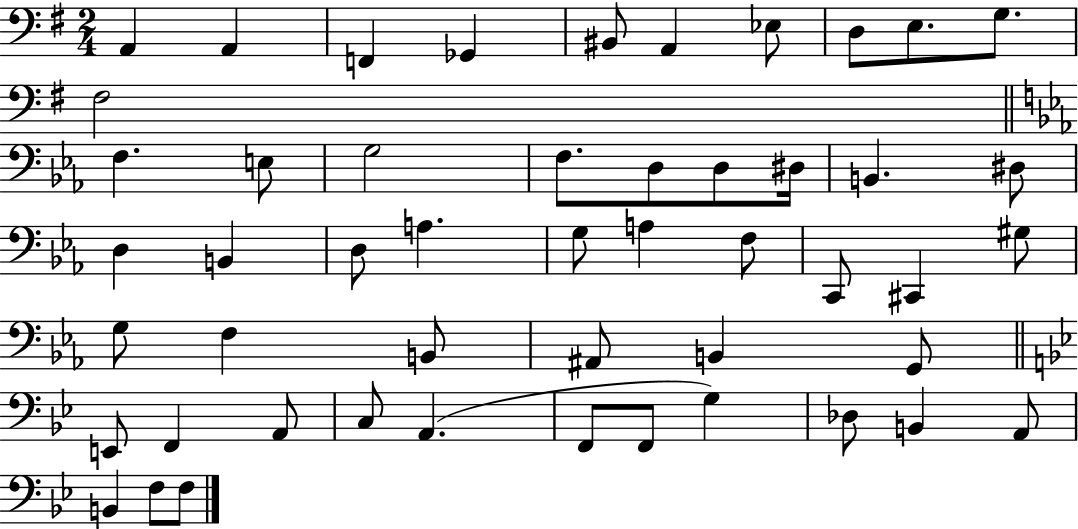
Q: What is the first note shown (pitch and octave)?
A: A2